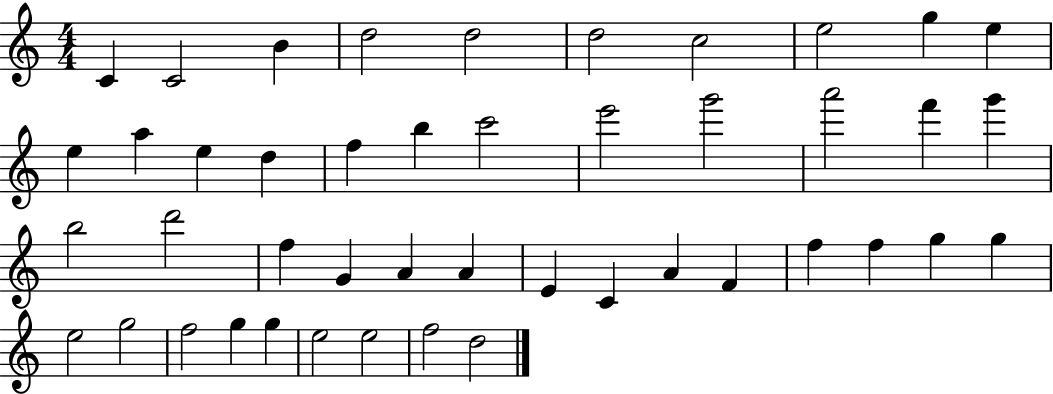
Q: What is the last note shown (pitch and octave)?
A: D5